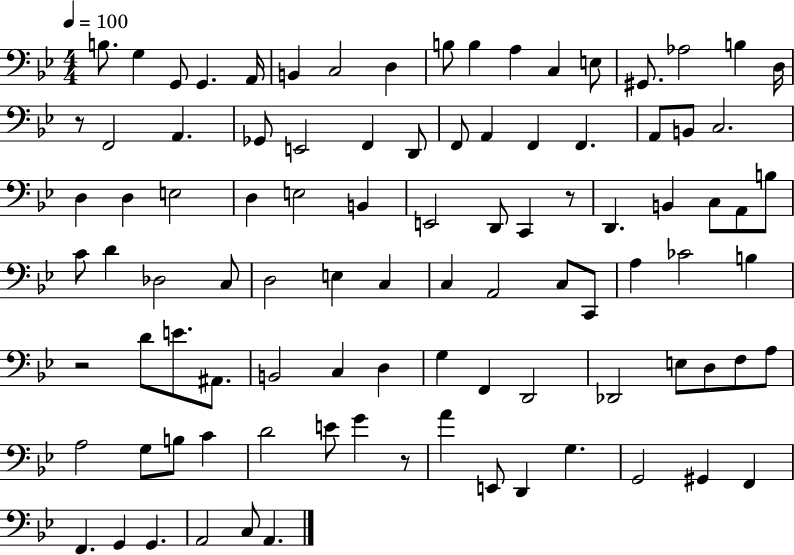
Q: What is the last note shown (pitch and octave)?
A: A2